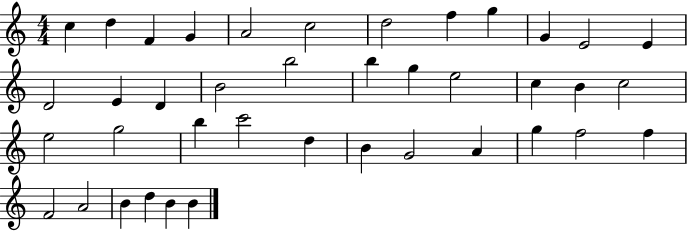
X:1
T:
M:4/4
L:1/8
K:C
c2 d2 F2 G2 | A4 c4 | d4 f2 g2 | G2 E4 E2 |
D4 E2 D2 | B4 b4 | b2 g2 e4 | c2 B2 c4 |
e4 g4 | b2 c'4 d2 | B2 G4 A2 | g2 f4 f2 |
F4 A4 | B2 d2 B2 B2 |]